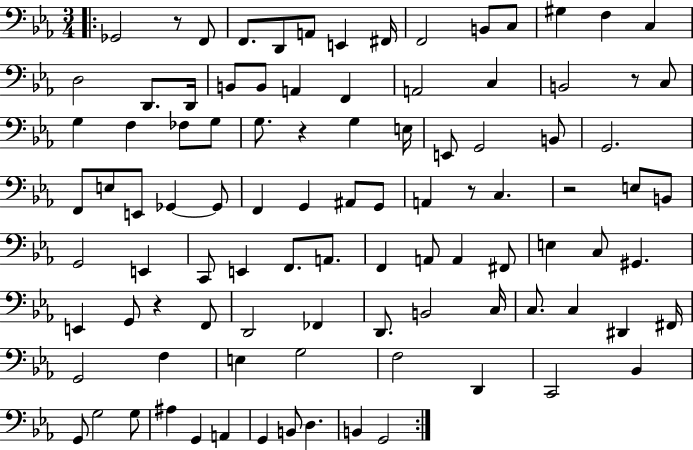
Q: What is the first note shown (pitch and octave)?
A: Gb2